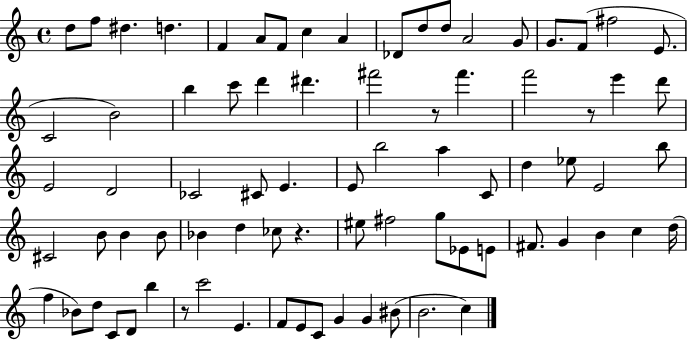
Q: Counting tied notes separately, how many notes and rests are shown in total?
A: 79